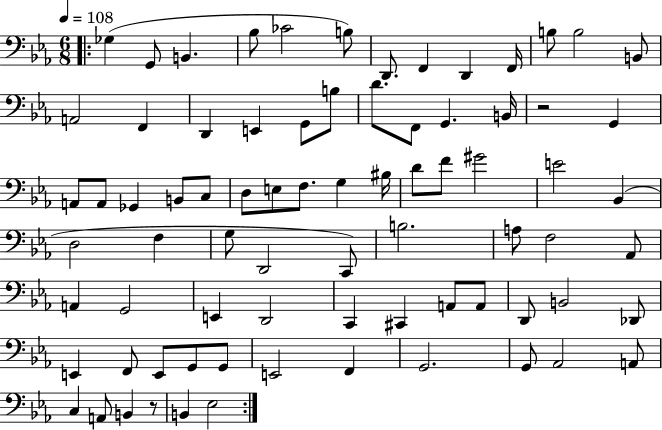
{
  \clef bass
  \numericTimeSignature
  \time 6/8
  \key ees \major
  \tempo 4 = 108
  \repeat volta 2 { \bar ".|:" ges4( g,8 b,4. | bes8 ces'2 b8) | d,8. f,4 d,4 f,16 | b8 b2 b,8 | \break a,2 f,4 | d,4 e,4 g,8 b8 | d'8. f,8 g,4. b,16 | r2 g,4 | \break a,8 a,8 ges,4 b,8 c8 | d8 e8 f8. g4 bis16 | d'8 f'8 gis'2 | e'2 bes,4( | \break d2 f4 | g8 d,2 c,8) | b2. | a8 f2 aes,8 | \break a,4 g,2 | e,4 d,2 | c,4 cis,4 a,8 a,8 | d,8 b,2 des,8 | \break e,4 f,8 e,8 g,8 g,8 | e,2 f,4 | g,2. | g,8 aes,2 a,8 | \break c4 a,8 b,4 r8 | b,4 ees2 | }
}